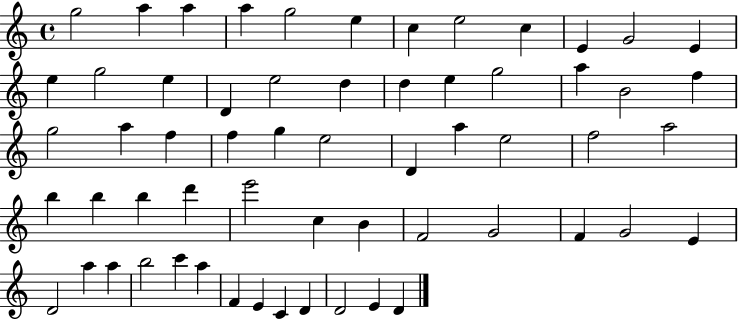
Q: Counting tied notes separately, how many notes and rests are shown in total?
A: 60